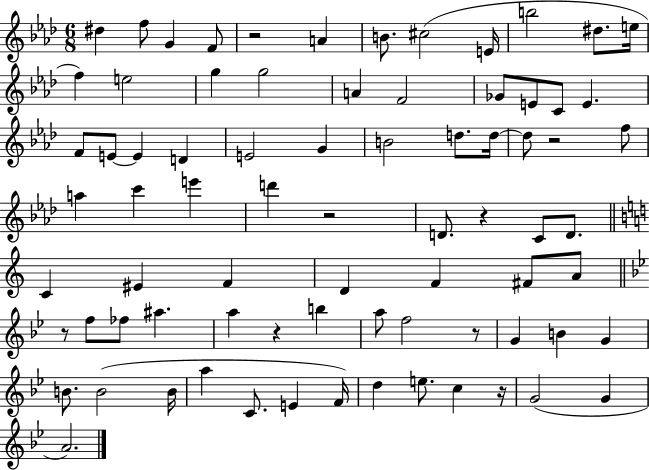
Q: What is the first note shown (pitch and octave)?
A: D#5